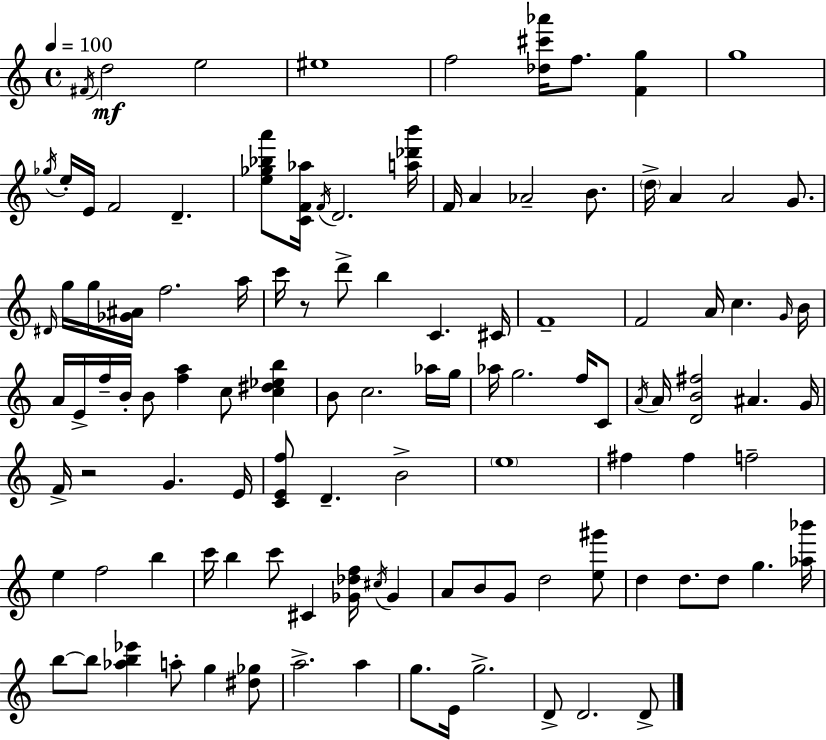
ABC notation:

X:1
T:
M:C
L:1/8
Q:1/4=100
K:Am
{/^F/2} !mf!d4 e4 | ^e8 | f4 [_d^c'_a']/2 f3/2 [Fg]2 | g8 |
{/_g/2} .e/2 E/2 F4 !tenuto!D3 | [e_g_ba'] [CF_a]/2 {/F/2} D6 [=a_d'=b']/2 | F/2 A2 !tenuto!_A4 B3/2 | !accent!d/2 A2 A4 G3/2 |
{^D/2} g/2 g/2 [_G^A]/2 f6 =a/2 | c'/2 z !accent!d' b2 C3 ^C/2 | !tenuto!F8 | F4 A/2 c3 {G/2} B/2 |
A/2 !accent!E/2 !tenuto!f/2 .B/2 B [fa]2 c [c^d_eb]2 | B c6 _a/2 g/2 | _a/2 g6 f/2 C | {/A/2} A/2 [DB^f]4 ^A3 G/2 |
!accent!F/2 z4 G3 E/2 | [CEf] !tenuto!D3 !accent!B4 | e8 | ^f2 ^f2 !tenuto!=f4 |
e2 f4 b2 | c'/2 b2 c' ^C2 [_G_df]/2 {/^c/2} _G2 | A B G d4 [e^g'] | d2 d3/2 d g3 [_a_b']/2 |
b- b [_ab_e']2 .=a g2 [^d_g] | !accent!a6 a2 | g3/2 E/2 !accent!g6 | !accent!D D6 !accent!D |]